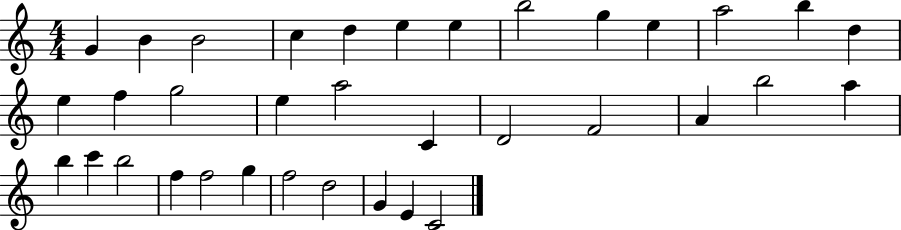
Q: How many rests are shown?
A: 0